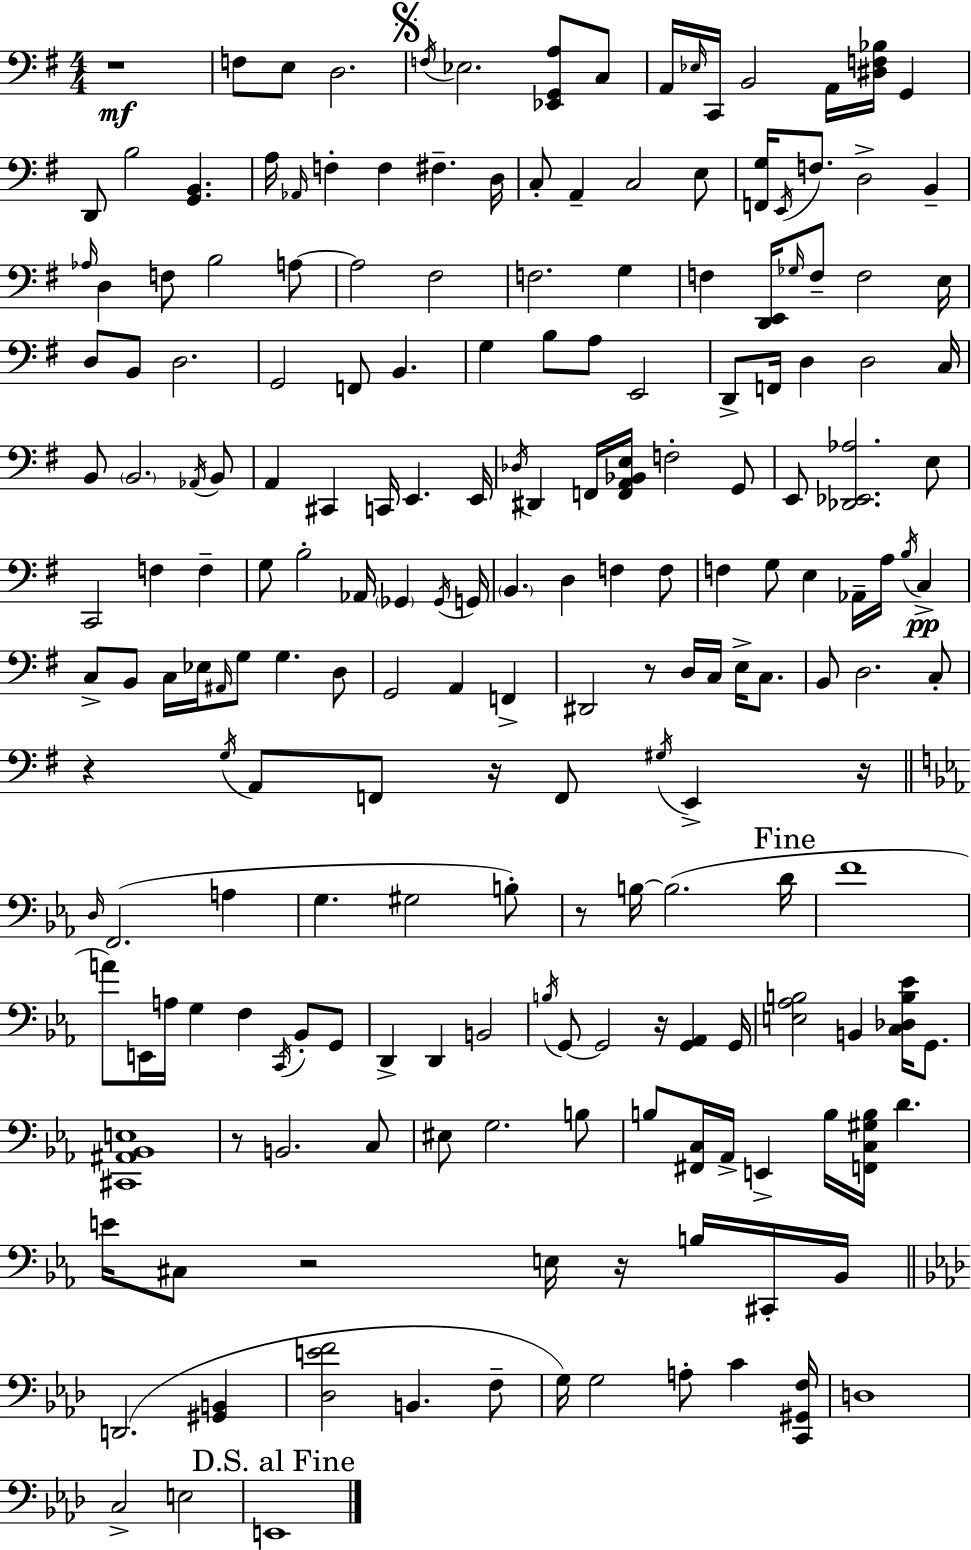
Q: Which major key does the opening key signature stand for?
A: G major